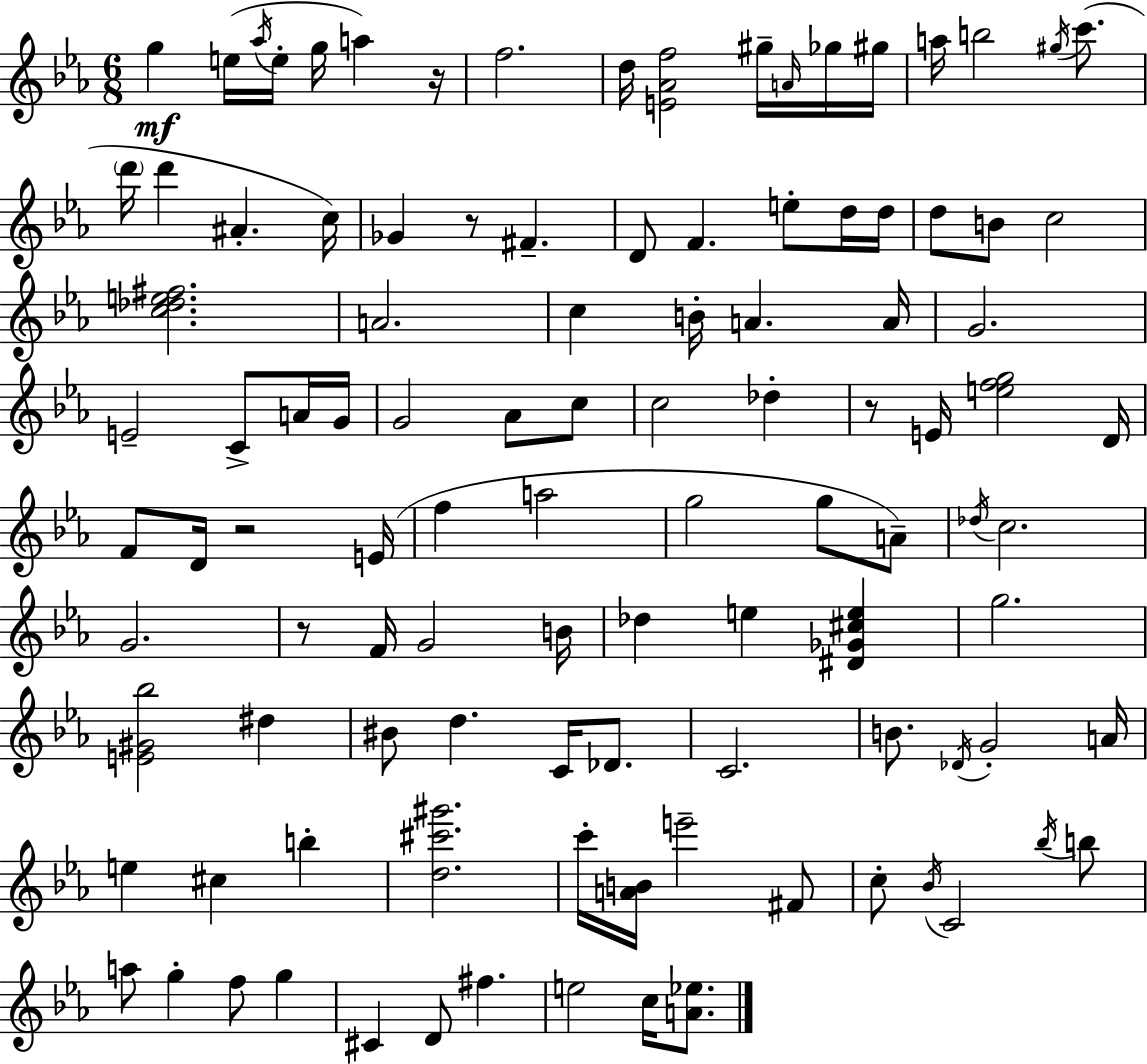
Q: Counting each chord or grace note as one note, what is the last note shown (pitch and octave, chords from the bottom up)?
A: [A4,Eb5]